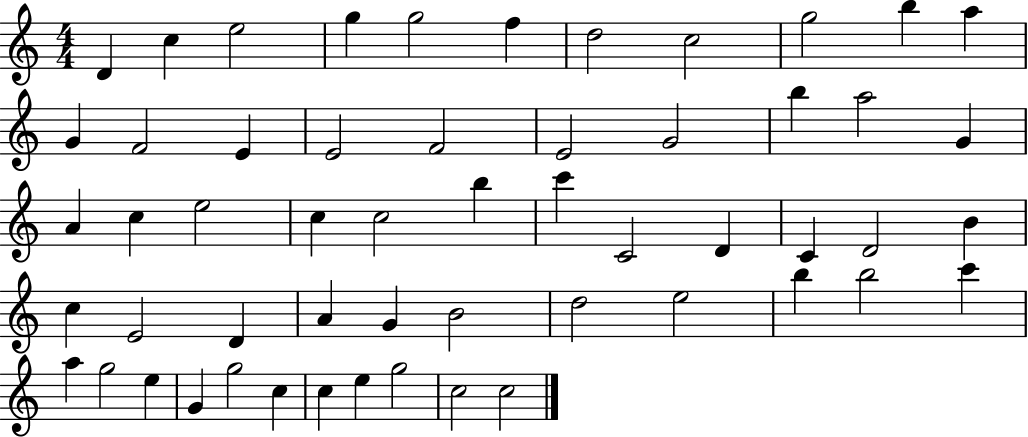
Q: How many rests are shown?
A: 0